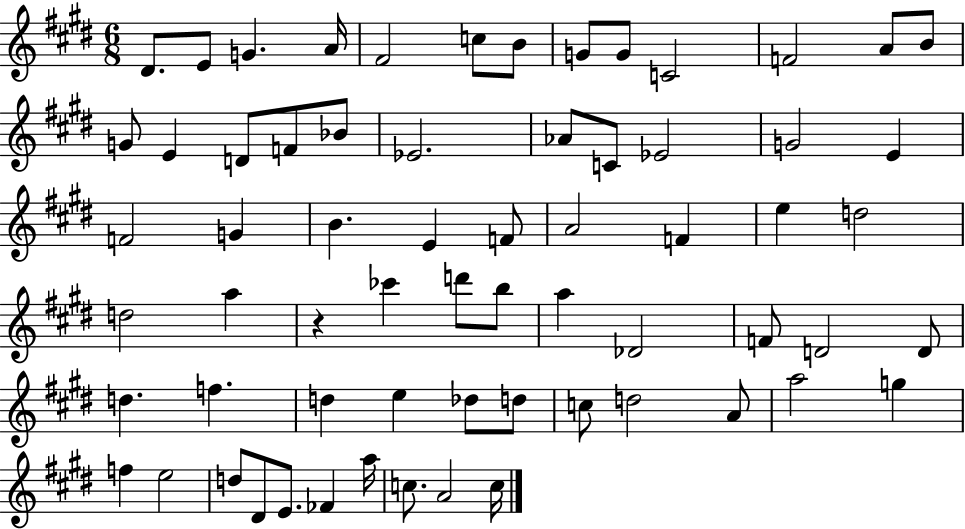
{
  \clef treble
  \numericTimeSignature
  \time 6/8
  \key e \major
  dis'8. e'8 g'4. a'16 | fis'2 c''8 b'8 | g'8 g'8 c'2 | f'2 a'8 b'8 | \break g'8 e'4 d'8 f'8 bes'8 | ees'2. | aes'8 c'8 ees'2 | g'2 e'4 | \break f'2 g'4 | b'4. e'4 f'8 | a'2 f'4 | e''4 d''2 | \break d''2 a''4 | r4 ces'''4 d'''8 b''8 | a''4 des'2 | f'8 d'2 d'8 | \break d''4. f''4. | d''4 e''4 des''8 d''8 | c''8 d''2 a'8 | a''2 g''4 | \break f''4 e''2 | d''8 dis'8 e'8. fes'4 a''16 | c''8. a'2 c''16 | \bar "|."
}